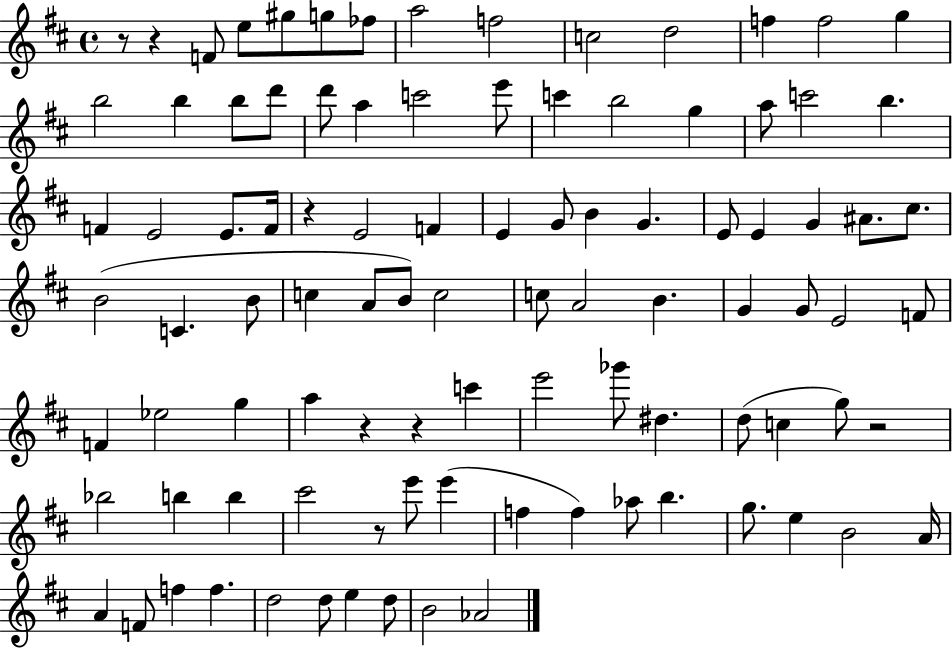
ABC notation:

X:1
T:
M:C
L:1/8
K:D
z z2 =F e ^g =g _f | a4 =f4 | =c4 d4 | =f2 =f4 g2 |
b4 b2 b d' | d' a2 =c'4 e' | =c'2 b4 g2 | a =c'4 b3 |
=F2 E4 E3/2 =F/2 | z2 E4 =F2 | E2 G B2 G3 | E E2 G2 ^A3/2 c3/2 |
(B4 =C3 B | =c2 A B) =c4 | =c A4 B3 | G2 G E4 =F |
=F2 _e4 g2 | a2 z2 z2 =c'2 | e'4 _g' ^d3 | (d =c2 g) z4 |
_b4 =b2 =b2 | c'4 z e' (e'2 | =f2 =f2) _a b3 | g3/2 e2 B4 A/2 |
A2 =F =f2 =f3 | d4 d e2 d | B4 _A4 |]